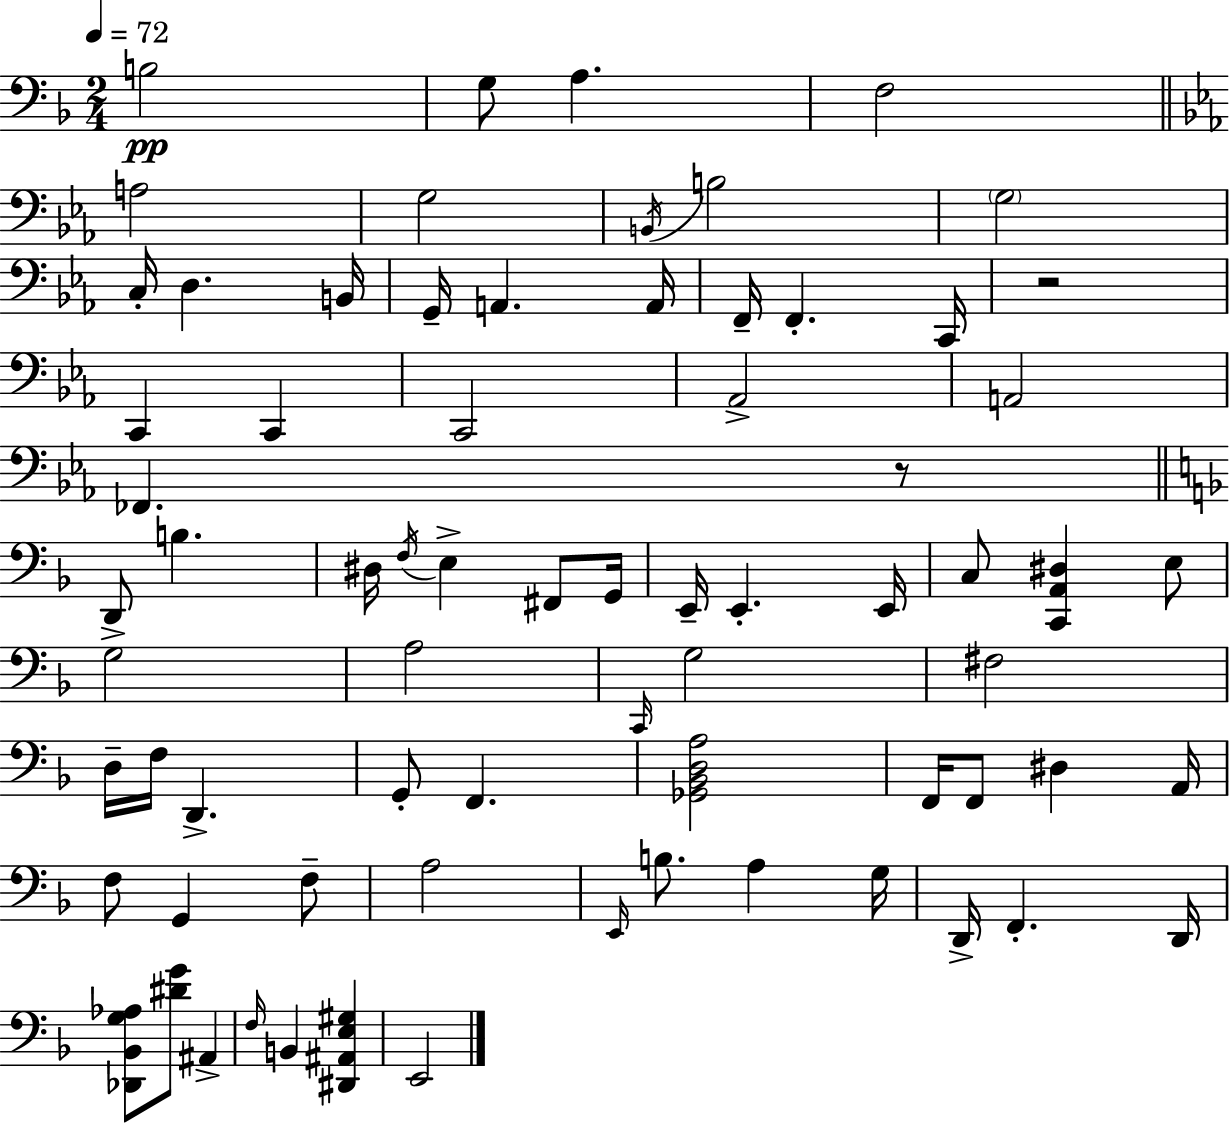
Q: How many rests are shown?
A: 2